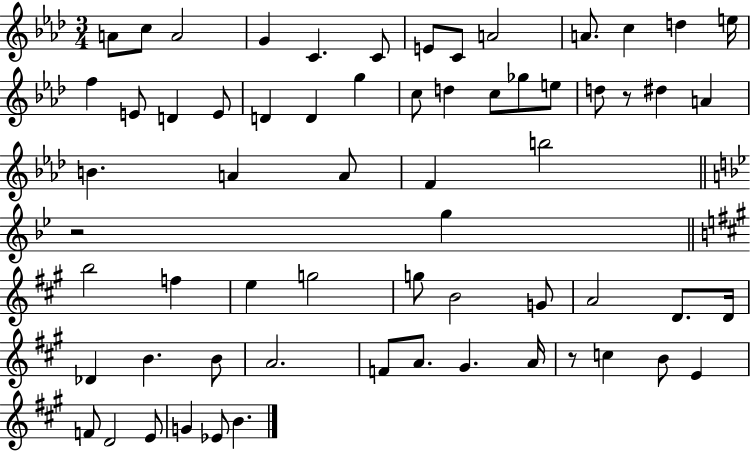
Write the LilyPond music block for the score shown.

{
  \clef treble
  \numericTimeSignature
  \time 3/4
  \key aes \major
  a'8 c''8 a'2 | g'4 c'4. c'8 | e'8 c'8 a'2 | a'8. c''4 d''4 e''16 | \break f''4 e'8 d'4 e'8 | d'4 d'4 g''4 | c''8 d''4 c''8 ges''8 e''8 | d''8 r8 dis''4 a'4 | \break b'4. a'4 a'8 | f'4 b''2 | \bar "||" \break \key g \minor r2 g''4 | \bar "||" \break \key a \major b''2 f''4 | e''4 g''2 | g''8 b'2 g'8 | a'2 d'8. d'16 | \break des'4 b'4. b'8 | a'2. | f'8 a'8. gis'4. a'16 | r8 c''4 b'8 e'4 | \break f'8 d'2 e'8 | g'4 ees'8 b'4. | \bar "|."
}